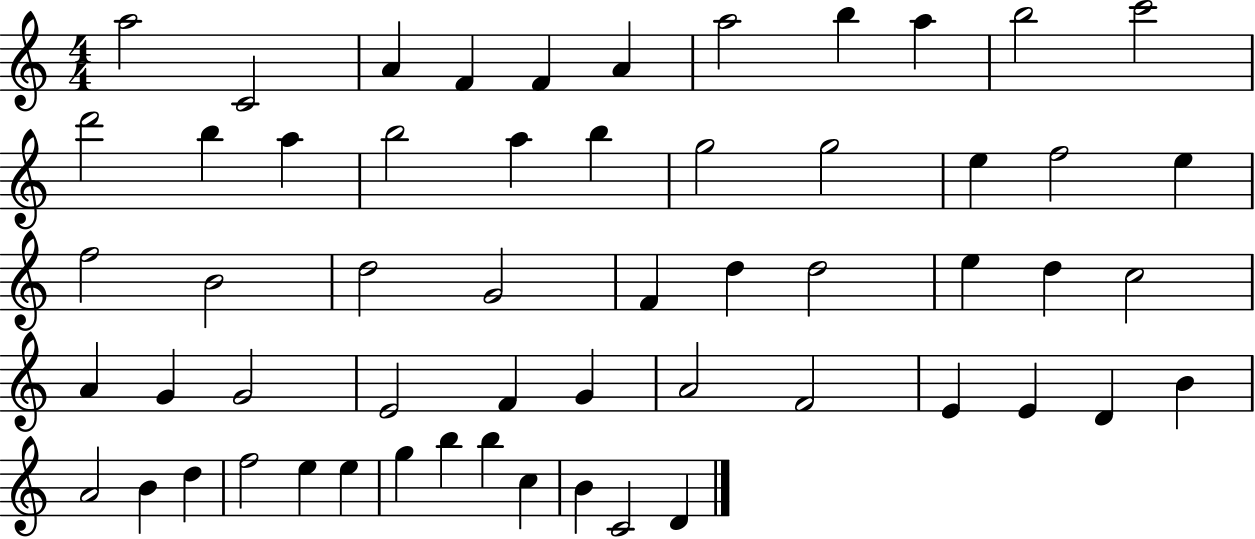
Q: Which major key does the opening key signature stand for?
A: C major